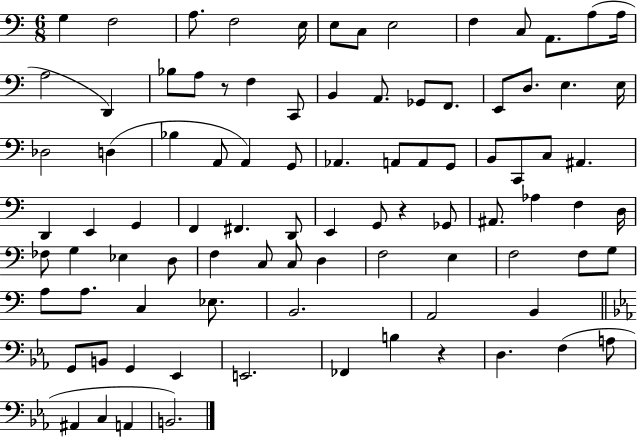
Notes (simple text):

G3/q F3/h A3/e. F3/h E3/s E3/e C3/e E3/h F3/q C3/e A2/e. A3/e A3/s A3/h D2/q Bb3/e A3/e R/e F3/q C2/e B2/q A2/e. Gb2/e F2/e. E2/e D3/e. E3/q. E3/s Db3/h D3/q Bb3/q A2/e A2/q G2/e Ab2/q. A2/e A2/e G2/e B2/e C2/e C3/e A#2/q. D2/q E2/q G2/q F2/q F#2/q. D2/e E2/q G2/e R/q Gb2/e A#2/e. Ab3/q F3/q D3/s Fb3/e G3/q Eb3/q D3/e F3/q C3/e C3/e D3/q F3/h E3/q F3/h F3/e G3/e A3/e A3/e. C3/q Eb3/e. B2/h. A2/h B2/q G2/e B2/e G2/q Eb2/q E2/h. Fb2/q B3/q R/q D3/q. F3/q A3/e A#2/q C3/q A2/q B2/h.